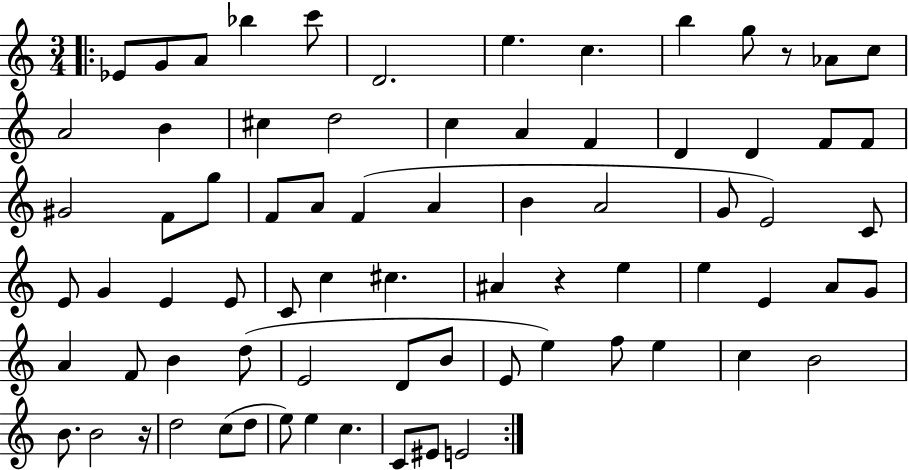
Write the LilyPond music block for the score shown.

{
  \clef treble
  \numericTimeSignature
  \time 3/4
  \key c \major
  \repeat volta 2 { \bar ".|:" ees'8 g'8 a'8 bes''4 c'''8 | d'2. | e''4. c''4. | b''4 g''8 r8 aes'8 c''8 | \break a'2 b'4 | cis''4 d''2 | c''4 a'4 f'4 | d'4 d'4 f'8 f'8 | \break gis'2 f'8 g''8 | f'8 a'8 f'4( a'4 | b'4 a'2 | g'8 e'2) c'8 | \break e'8 g'4 e'4 e'8 | c'8 c''4 cis''4. | ais'4 r4 e''4 | e''4 e'4 a'8 g'8 | \break a'4 f'8 b'4 d''8( | e'2 d'8 b'8 | e'8 e''4) f''8 e''4 | c''4 b'2 | \break b'8. b'2 r16 | d''2 c''8( d''8 | e''8) e''4 c''4. | c'8 eis'8 e'2 | \break }
}